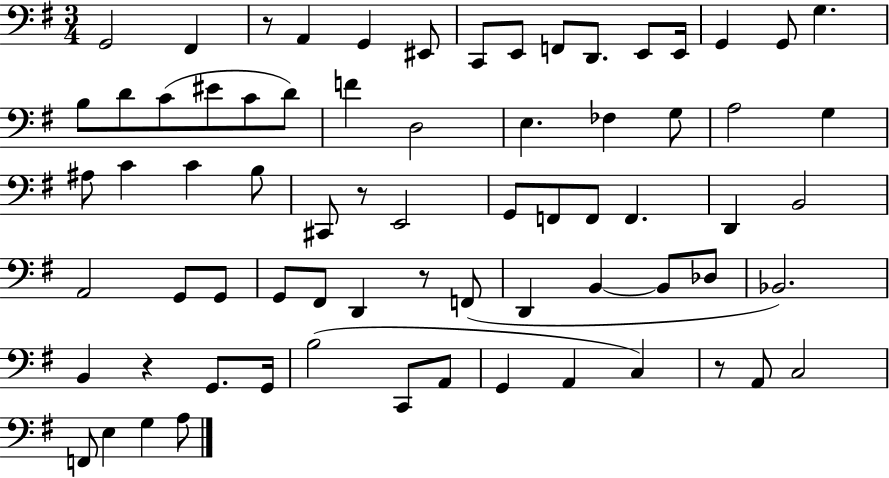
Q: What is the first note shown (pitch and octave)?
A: G2